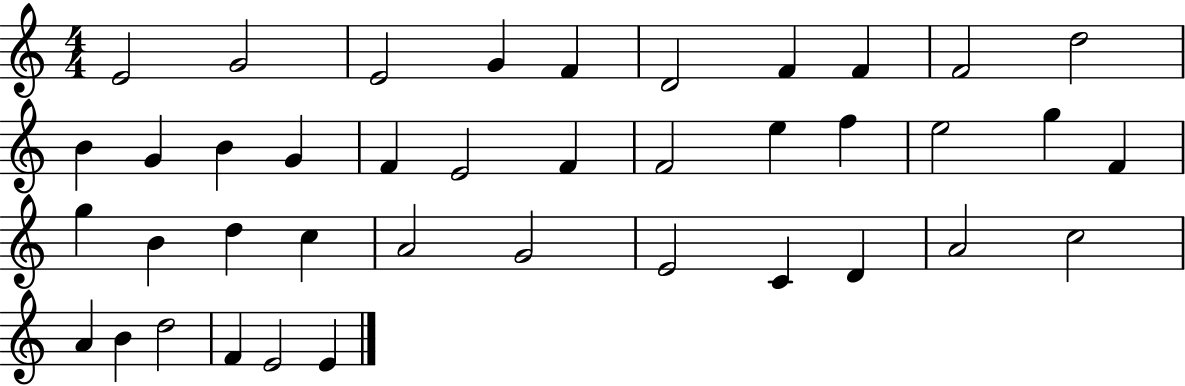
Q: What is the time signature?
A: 4/4